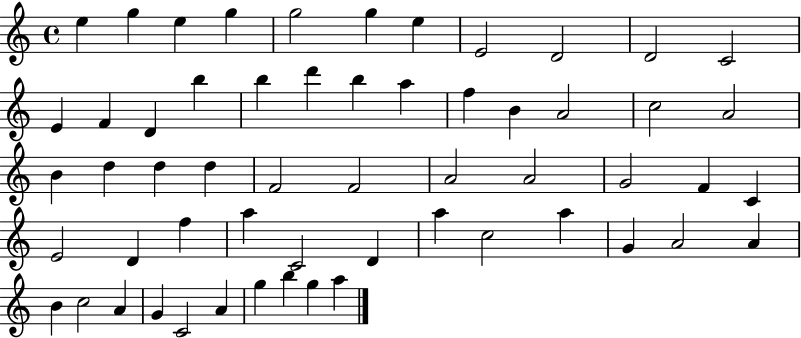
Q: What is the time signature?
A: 4/4